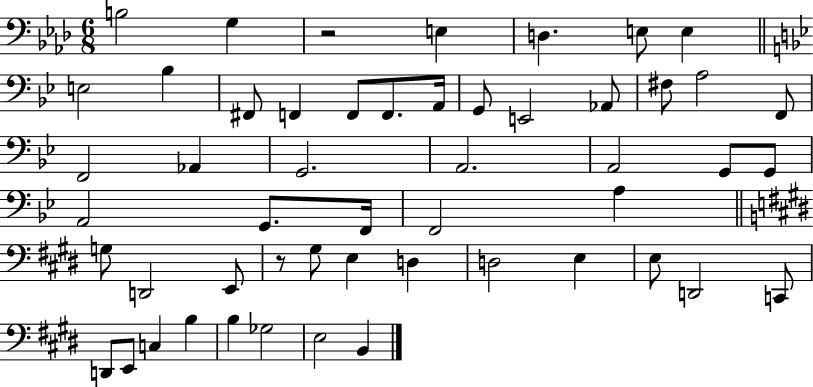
{
  \clef bass
  \numericTimeSignature
  \time 6/8
  \key aes \major
  b2 g4 | r2 e4 | d4. e8 e4 | \bar "||" \break \key bes \major e2 bes4 | fis,8 f,4 f,8 f,8. a,16 | g,8 e,2 aes,8 | fis8 a2 f,8 | \break f,2 aes,4 | g,2. | a,2. | a,2 g,8 g,8 | \break a,2 g,8. f,16 | f,2 a4 | \bar "||" \break \key e \major g8 d,2 e,8 | r8 gis8 e4 d4 | d2 e4 | e8 d,2 c,8 | \break d,8 e,8 c4 b4 | b4 ges2 | e2 b,4 | \bar "|."
}